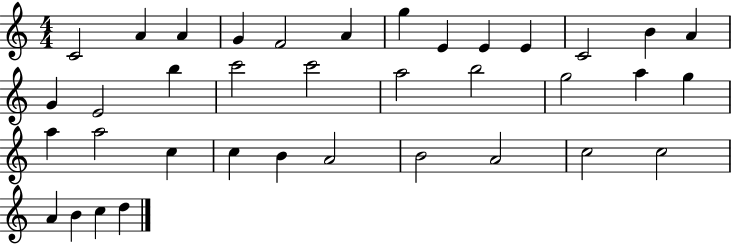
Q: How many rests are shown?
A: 0